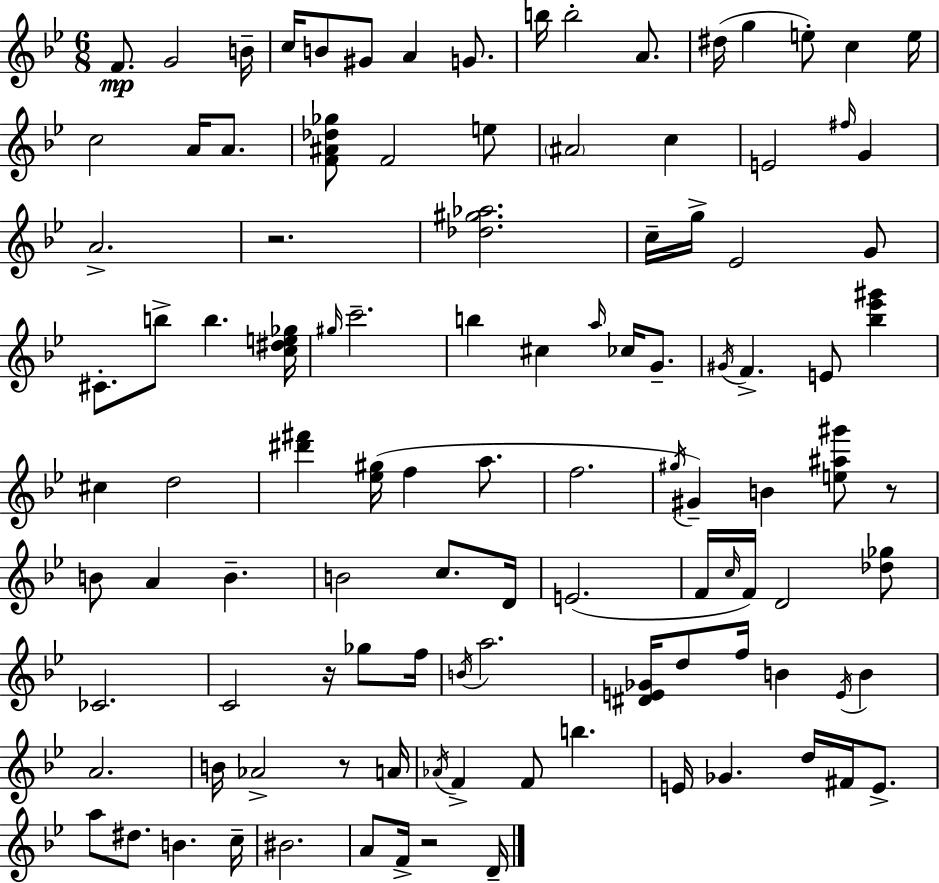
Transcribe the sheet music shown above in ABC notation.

X:1
T:
M:6/8
L:1/8
K:Gm
!mp!F3/2 G4 !tenuto!=B/2 | c/2 =B ^G A2 =G3/2 | =b/2 .=b4 A3/2 | (^d/2 g2 .=e) c2 =e/2 |
c4 A/2 A3/2 | [F^A_d_g] F4 =e | ^A4 c2 | =E4 {^f/2} G2 |
!accent!A6 | z6 | [_d^g_a]6 | !tenuto!c/2 !accent!g/2 E4 G |
.^C3/2 !accent!=b =b3 [=c^d=e_g]/2 | {^g/2} !tenuto!c'6 | =b2 ^c2 {a/2} _c/2 !tenuto!G3/2 | {/^G/2} !accent!F3 =E [b_e'^g']2 |
^c2 d4 | [^d'^f']2 ([e^g]/2 =f2 a3/2 | f6 | {/^g/2} !tenuto!^G2) =B2 [=e^a^g'] z |
=B A2 !tenuto!=B3 | =B4 c3/2 D/2 | (=E6 | F/2 {c/2} F/2) D4 [_d_g] |
_C6 | C4 z/2 _g f/2 | {/=B/2} a6 | [^D=E_G]/2 =d f/2 =B2 {/=E/2} =B2 |
A6 | =B/2 !accent!_A4 z =A/2 | {/_A/2} !accent!F2 F =b3 | =E/2 _G3 d/2 ^F/2 !accent!=E3/2 |
a ^d3/2 =B3 !tenuto!c/2 | ^B6 | A !accent!F/2 z4 !tenuto!D/2 |]